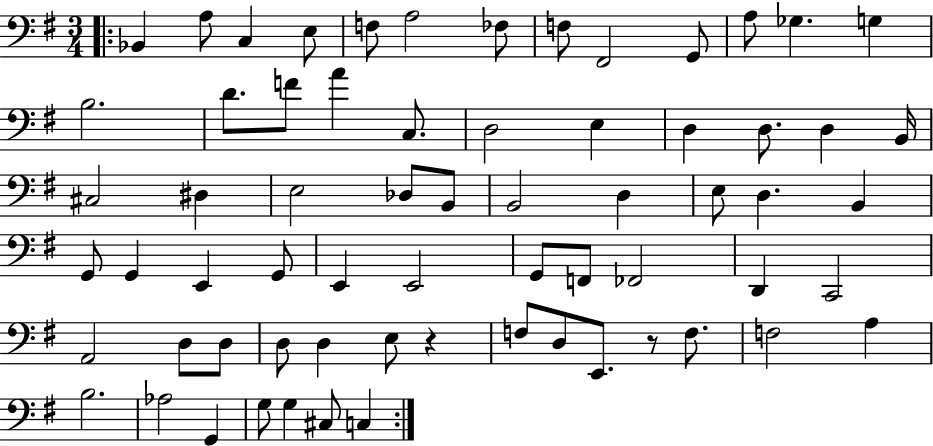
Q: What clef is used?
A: bass